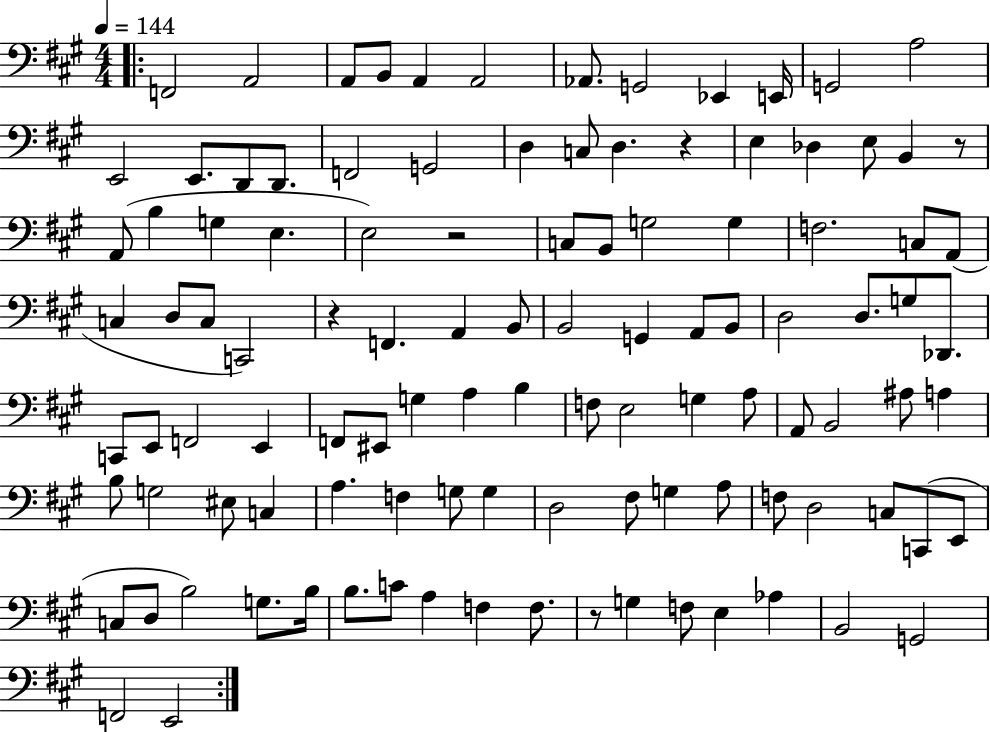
X:1
T:
M:4/4
L:1/8
Q:1/4=144
K:A clef=bass
|: =F,,4 A,,4 | A,, B,, A,,2 A,,4 | _A,,3/2 =G,,4 _E,,2 =E,,/2 | =G,,4 A,4 |
E,,4 E,,3/2 D,, D,,3/2 | =F,,4 =G,,4 | D,2 =C, D,3 z2 | E,2 _D,2 E, B,,2 z |
(A,, B,2 =G,2 E,3 | E,4) z4 | =C, B,, =G,4 =G,2 | =F,6 =C, (A,, |
=C,2 D, =C, =C,,4) | z2 =F,,3 A,,2 B,, | B,,4 =G,,2 A,, B,, | D,4 D,3/2 =G, _D,,3/2 |
=C,, E,, =F,,4 E,,2 | =F,, ^E,, =G,2 A,2 B,2 | =F, E,4 =G,2 A, | A,, B,,4 ^A, =A,2 |
B, =G,4 ^E, =C,2 | A,3 =F,2 =G, =G,2 | D,4 F, =G,2 A, | =F, D,4 =C, (=C,, E,, |
=C, D, B,4) =G,3/2 B,/2 | B,3/2 =C A,2 =F,2 =F,3/2 | z =G,2 =F, E,2 _A,2 | B,,4 =G,,4 |
=F,,4 E,,4 :|